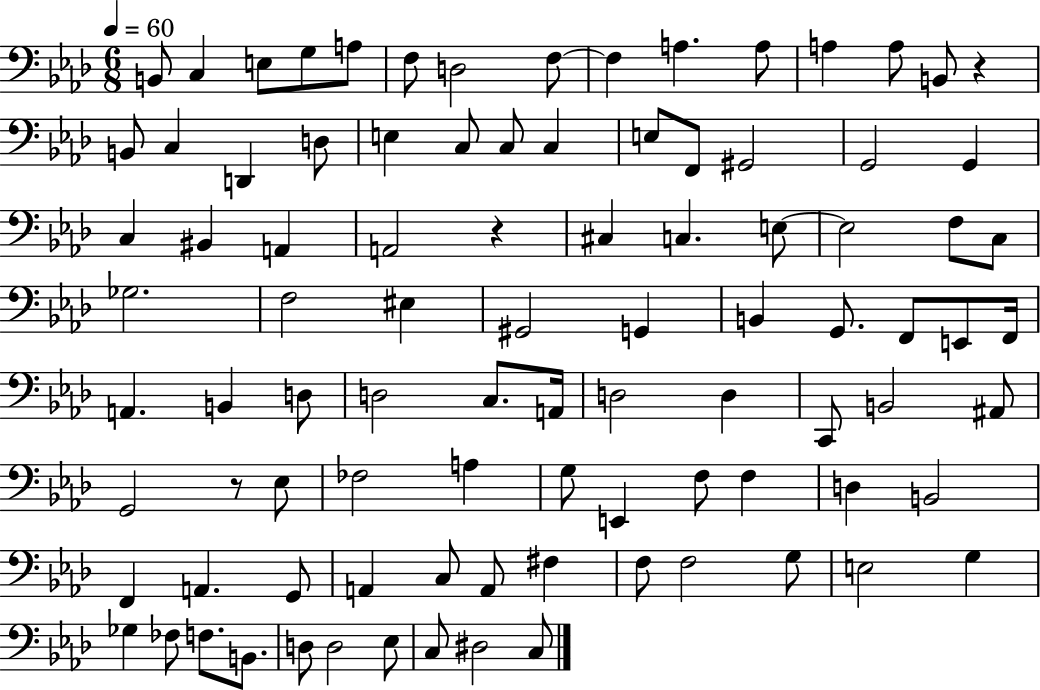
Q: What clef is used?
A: bass